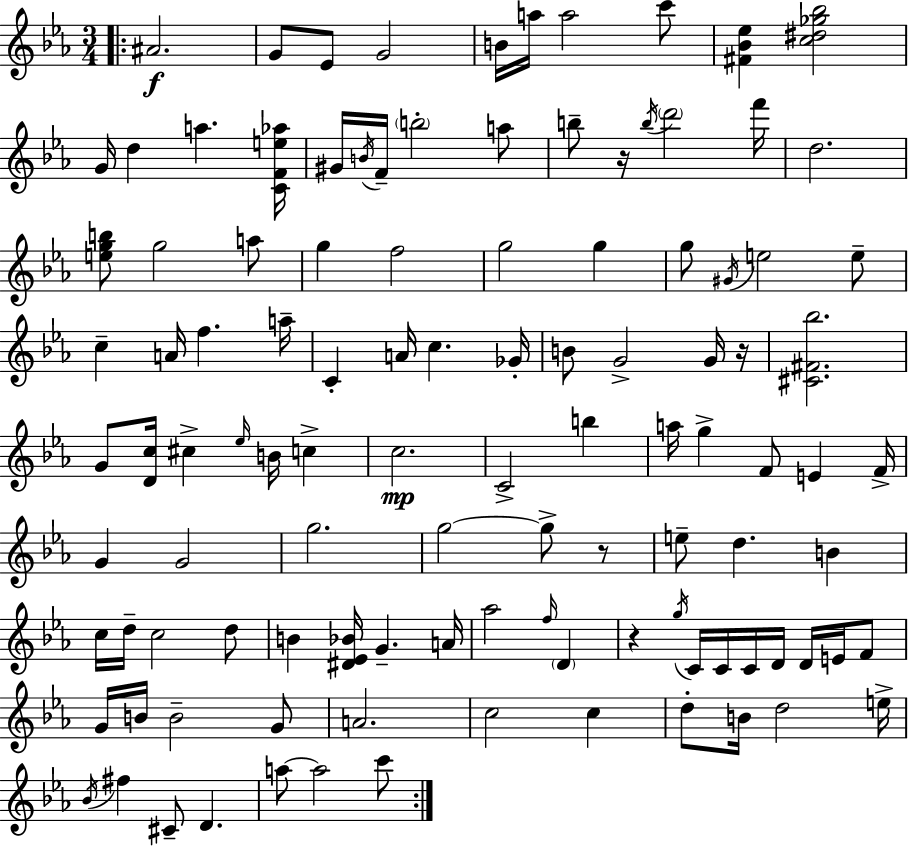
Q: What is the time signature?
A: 3/4